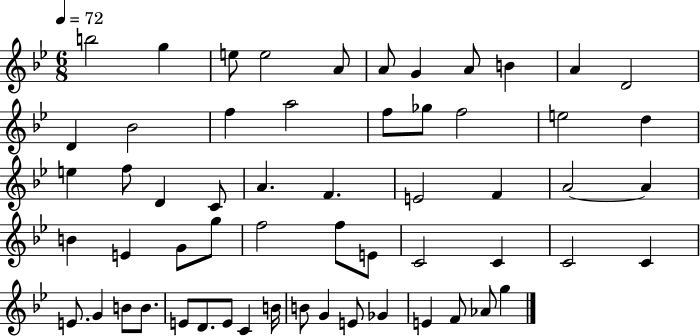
X:1
T:
M:6/8
L:1/8
Q:1/4=72
K:Bb
=b4 g2 | =e =e4 A | A G2 A =B2 | A2 D4 |
D2 B4 | f2 a4 | f _g f4 | =e4 d2 |
=e2 f D2 C | A3 F3 | =E4 F2 | A4- A2 |
=B2 =E2 G g | f4 f =E | C4 C2 | C4 C2 |
=E3/2 G2 =B =B3/2 | =E D3/2 =E C2 =B/2 | =B G2 =E _G2 | =E2 F _A g2 |]